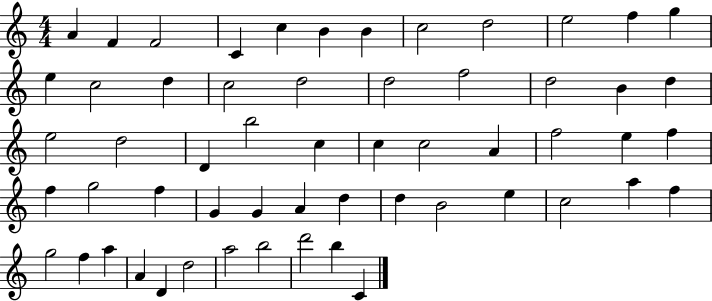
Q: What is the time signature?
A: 4/4